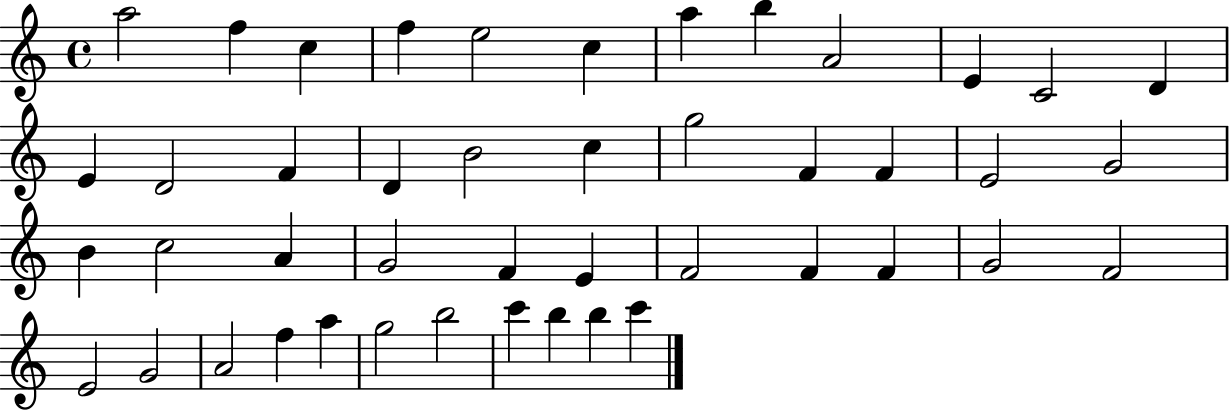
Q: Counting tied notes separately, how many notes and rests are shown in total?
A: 45